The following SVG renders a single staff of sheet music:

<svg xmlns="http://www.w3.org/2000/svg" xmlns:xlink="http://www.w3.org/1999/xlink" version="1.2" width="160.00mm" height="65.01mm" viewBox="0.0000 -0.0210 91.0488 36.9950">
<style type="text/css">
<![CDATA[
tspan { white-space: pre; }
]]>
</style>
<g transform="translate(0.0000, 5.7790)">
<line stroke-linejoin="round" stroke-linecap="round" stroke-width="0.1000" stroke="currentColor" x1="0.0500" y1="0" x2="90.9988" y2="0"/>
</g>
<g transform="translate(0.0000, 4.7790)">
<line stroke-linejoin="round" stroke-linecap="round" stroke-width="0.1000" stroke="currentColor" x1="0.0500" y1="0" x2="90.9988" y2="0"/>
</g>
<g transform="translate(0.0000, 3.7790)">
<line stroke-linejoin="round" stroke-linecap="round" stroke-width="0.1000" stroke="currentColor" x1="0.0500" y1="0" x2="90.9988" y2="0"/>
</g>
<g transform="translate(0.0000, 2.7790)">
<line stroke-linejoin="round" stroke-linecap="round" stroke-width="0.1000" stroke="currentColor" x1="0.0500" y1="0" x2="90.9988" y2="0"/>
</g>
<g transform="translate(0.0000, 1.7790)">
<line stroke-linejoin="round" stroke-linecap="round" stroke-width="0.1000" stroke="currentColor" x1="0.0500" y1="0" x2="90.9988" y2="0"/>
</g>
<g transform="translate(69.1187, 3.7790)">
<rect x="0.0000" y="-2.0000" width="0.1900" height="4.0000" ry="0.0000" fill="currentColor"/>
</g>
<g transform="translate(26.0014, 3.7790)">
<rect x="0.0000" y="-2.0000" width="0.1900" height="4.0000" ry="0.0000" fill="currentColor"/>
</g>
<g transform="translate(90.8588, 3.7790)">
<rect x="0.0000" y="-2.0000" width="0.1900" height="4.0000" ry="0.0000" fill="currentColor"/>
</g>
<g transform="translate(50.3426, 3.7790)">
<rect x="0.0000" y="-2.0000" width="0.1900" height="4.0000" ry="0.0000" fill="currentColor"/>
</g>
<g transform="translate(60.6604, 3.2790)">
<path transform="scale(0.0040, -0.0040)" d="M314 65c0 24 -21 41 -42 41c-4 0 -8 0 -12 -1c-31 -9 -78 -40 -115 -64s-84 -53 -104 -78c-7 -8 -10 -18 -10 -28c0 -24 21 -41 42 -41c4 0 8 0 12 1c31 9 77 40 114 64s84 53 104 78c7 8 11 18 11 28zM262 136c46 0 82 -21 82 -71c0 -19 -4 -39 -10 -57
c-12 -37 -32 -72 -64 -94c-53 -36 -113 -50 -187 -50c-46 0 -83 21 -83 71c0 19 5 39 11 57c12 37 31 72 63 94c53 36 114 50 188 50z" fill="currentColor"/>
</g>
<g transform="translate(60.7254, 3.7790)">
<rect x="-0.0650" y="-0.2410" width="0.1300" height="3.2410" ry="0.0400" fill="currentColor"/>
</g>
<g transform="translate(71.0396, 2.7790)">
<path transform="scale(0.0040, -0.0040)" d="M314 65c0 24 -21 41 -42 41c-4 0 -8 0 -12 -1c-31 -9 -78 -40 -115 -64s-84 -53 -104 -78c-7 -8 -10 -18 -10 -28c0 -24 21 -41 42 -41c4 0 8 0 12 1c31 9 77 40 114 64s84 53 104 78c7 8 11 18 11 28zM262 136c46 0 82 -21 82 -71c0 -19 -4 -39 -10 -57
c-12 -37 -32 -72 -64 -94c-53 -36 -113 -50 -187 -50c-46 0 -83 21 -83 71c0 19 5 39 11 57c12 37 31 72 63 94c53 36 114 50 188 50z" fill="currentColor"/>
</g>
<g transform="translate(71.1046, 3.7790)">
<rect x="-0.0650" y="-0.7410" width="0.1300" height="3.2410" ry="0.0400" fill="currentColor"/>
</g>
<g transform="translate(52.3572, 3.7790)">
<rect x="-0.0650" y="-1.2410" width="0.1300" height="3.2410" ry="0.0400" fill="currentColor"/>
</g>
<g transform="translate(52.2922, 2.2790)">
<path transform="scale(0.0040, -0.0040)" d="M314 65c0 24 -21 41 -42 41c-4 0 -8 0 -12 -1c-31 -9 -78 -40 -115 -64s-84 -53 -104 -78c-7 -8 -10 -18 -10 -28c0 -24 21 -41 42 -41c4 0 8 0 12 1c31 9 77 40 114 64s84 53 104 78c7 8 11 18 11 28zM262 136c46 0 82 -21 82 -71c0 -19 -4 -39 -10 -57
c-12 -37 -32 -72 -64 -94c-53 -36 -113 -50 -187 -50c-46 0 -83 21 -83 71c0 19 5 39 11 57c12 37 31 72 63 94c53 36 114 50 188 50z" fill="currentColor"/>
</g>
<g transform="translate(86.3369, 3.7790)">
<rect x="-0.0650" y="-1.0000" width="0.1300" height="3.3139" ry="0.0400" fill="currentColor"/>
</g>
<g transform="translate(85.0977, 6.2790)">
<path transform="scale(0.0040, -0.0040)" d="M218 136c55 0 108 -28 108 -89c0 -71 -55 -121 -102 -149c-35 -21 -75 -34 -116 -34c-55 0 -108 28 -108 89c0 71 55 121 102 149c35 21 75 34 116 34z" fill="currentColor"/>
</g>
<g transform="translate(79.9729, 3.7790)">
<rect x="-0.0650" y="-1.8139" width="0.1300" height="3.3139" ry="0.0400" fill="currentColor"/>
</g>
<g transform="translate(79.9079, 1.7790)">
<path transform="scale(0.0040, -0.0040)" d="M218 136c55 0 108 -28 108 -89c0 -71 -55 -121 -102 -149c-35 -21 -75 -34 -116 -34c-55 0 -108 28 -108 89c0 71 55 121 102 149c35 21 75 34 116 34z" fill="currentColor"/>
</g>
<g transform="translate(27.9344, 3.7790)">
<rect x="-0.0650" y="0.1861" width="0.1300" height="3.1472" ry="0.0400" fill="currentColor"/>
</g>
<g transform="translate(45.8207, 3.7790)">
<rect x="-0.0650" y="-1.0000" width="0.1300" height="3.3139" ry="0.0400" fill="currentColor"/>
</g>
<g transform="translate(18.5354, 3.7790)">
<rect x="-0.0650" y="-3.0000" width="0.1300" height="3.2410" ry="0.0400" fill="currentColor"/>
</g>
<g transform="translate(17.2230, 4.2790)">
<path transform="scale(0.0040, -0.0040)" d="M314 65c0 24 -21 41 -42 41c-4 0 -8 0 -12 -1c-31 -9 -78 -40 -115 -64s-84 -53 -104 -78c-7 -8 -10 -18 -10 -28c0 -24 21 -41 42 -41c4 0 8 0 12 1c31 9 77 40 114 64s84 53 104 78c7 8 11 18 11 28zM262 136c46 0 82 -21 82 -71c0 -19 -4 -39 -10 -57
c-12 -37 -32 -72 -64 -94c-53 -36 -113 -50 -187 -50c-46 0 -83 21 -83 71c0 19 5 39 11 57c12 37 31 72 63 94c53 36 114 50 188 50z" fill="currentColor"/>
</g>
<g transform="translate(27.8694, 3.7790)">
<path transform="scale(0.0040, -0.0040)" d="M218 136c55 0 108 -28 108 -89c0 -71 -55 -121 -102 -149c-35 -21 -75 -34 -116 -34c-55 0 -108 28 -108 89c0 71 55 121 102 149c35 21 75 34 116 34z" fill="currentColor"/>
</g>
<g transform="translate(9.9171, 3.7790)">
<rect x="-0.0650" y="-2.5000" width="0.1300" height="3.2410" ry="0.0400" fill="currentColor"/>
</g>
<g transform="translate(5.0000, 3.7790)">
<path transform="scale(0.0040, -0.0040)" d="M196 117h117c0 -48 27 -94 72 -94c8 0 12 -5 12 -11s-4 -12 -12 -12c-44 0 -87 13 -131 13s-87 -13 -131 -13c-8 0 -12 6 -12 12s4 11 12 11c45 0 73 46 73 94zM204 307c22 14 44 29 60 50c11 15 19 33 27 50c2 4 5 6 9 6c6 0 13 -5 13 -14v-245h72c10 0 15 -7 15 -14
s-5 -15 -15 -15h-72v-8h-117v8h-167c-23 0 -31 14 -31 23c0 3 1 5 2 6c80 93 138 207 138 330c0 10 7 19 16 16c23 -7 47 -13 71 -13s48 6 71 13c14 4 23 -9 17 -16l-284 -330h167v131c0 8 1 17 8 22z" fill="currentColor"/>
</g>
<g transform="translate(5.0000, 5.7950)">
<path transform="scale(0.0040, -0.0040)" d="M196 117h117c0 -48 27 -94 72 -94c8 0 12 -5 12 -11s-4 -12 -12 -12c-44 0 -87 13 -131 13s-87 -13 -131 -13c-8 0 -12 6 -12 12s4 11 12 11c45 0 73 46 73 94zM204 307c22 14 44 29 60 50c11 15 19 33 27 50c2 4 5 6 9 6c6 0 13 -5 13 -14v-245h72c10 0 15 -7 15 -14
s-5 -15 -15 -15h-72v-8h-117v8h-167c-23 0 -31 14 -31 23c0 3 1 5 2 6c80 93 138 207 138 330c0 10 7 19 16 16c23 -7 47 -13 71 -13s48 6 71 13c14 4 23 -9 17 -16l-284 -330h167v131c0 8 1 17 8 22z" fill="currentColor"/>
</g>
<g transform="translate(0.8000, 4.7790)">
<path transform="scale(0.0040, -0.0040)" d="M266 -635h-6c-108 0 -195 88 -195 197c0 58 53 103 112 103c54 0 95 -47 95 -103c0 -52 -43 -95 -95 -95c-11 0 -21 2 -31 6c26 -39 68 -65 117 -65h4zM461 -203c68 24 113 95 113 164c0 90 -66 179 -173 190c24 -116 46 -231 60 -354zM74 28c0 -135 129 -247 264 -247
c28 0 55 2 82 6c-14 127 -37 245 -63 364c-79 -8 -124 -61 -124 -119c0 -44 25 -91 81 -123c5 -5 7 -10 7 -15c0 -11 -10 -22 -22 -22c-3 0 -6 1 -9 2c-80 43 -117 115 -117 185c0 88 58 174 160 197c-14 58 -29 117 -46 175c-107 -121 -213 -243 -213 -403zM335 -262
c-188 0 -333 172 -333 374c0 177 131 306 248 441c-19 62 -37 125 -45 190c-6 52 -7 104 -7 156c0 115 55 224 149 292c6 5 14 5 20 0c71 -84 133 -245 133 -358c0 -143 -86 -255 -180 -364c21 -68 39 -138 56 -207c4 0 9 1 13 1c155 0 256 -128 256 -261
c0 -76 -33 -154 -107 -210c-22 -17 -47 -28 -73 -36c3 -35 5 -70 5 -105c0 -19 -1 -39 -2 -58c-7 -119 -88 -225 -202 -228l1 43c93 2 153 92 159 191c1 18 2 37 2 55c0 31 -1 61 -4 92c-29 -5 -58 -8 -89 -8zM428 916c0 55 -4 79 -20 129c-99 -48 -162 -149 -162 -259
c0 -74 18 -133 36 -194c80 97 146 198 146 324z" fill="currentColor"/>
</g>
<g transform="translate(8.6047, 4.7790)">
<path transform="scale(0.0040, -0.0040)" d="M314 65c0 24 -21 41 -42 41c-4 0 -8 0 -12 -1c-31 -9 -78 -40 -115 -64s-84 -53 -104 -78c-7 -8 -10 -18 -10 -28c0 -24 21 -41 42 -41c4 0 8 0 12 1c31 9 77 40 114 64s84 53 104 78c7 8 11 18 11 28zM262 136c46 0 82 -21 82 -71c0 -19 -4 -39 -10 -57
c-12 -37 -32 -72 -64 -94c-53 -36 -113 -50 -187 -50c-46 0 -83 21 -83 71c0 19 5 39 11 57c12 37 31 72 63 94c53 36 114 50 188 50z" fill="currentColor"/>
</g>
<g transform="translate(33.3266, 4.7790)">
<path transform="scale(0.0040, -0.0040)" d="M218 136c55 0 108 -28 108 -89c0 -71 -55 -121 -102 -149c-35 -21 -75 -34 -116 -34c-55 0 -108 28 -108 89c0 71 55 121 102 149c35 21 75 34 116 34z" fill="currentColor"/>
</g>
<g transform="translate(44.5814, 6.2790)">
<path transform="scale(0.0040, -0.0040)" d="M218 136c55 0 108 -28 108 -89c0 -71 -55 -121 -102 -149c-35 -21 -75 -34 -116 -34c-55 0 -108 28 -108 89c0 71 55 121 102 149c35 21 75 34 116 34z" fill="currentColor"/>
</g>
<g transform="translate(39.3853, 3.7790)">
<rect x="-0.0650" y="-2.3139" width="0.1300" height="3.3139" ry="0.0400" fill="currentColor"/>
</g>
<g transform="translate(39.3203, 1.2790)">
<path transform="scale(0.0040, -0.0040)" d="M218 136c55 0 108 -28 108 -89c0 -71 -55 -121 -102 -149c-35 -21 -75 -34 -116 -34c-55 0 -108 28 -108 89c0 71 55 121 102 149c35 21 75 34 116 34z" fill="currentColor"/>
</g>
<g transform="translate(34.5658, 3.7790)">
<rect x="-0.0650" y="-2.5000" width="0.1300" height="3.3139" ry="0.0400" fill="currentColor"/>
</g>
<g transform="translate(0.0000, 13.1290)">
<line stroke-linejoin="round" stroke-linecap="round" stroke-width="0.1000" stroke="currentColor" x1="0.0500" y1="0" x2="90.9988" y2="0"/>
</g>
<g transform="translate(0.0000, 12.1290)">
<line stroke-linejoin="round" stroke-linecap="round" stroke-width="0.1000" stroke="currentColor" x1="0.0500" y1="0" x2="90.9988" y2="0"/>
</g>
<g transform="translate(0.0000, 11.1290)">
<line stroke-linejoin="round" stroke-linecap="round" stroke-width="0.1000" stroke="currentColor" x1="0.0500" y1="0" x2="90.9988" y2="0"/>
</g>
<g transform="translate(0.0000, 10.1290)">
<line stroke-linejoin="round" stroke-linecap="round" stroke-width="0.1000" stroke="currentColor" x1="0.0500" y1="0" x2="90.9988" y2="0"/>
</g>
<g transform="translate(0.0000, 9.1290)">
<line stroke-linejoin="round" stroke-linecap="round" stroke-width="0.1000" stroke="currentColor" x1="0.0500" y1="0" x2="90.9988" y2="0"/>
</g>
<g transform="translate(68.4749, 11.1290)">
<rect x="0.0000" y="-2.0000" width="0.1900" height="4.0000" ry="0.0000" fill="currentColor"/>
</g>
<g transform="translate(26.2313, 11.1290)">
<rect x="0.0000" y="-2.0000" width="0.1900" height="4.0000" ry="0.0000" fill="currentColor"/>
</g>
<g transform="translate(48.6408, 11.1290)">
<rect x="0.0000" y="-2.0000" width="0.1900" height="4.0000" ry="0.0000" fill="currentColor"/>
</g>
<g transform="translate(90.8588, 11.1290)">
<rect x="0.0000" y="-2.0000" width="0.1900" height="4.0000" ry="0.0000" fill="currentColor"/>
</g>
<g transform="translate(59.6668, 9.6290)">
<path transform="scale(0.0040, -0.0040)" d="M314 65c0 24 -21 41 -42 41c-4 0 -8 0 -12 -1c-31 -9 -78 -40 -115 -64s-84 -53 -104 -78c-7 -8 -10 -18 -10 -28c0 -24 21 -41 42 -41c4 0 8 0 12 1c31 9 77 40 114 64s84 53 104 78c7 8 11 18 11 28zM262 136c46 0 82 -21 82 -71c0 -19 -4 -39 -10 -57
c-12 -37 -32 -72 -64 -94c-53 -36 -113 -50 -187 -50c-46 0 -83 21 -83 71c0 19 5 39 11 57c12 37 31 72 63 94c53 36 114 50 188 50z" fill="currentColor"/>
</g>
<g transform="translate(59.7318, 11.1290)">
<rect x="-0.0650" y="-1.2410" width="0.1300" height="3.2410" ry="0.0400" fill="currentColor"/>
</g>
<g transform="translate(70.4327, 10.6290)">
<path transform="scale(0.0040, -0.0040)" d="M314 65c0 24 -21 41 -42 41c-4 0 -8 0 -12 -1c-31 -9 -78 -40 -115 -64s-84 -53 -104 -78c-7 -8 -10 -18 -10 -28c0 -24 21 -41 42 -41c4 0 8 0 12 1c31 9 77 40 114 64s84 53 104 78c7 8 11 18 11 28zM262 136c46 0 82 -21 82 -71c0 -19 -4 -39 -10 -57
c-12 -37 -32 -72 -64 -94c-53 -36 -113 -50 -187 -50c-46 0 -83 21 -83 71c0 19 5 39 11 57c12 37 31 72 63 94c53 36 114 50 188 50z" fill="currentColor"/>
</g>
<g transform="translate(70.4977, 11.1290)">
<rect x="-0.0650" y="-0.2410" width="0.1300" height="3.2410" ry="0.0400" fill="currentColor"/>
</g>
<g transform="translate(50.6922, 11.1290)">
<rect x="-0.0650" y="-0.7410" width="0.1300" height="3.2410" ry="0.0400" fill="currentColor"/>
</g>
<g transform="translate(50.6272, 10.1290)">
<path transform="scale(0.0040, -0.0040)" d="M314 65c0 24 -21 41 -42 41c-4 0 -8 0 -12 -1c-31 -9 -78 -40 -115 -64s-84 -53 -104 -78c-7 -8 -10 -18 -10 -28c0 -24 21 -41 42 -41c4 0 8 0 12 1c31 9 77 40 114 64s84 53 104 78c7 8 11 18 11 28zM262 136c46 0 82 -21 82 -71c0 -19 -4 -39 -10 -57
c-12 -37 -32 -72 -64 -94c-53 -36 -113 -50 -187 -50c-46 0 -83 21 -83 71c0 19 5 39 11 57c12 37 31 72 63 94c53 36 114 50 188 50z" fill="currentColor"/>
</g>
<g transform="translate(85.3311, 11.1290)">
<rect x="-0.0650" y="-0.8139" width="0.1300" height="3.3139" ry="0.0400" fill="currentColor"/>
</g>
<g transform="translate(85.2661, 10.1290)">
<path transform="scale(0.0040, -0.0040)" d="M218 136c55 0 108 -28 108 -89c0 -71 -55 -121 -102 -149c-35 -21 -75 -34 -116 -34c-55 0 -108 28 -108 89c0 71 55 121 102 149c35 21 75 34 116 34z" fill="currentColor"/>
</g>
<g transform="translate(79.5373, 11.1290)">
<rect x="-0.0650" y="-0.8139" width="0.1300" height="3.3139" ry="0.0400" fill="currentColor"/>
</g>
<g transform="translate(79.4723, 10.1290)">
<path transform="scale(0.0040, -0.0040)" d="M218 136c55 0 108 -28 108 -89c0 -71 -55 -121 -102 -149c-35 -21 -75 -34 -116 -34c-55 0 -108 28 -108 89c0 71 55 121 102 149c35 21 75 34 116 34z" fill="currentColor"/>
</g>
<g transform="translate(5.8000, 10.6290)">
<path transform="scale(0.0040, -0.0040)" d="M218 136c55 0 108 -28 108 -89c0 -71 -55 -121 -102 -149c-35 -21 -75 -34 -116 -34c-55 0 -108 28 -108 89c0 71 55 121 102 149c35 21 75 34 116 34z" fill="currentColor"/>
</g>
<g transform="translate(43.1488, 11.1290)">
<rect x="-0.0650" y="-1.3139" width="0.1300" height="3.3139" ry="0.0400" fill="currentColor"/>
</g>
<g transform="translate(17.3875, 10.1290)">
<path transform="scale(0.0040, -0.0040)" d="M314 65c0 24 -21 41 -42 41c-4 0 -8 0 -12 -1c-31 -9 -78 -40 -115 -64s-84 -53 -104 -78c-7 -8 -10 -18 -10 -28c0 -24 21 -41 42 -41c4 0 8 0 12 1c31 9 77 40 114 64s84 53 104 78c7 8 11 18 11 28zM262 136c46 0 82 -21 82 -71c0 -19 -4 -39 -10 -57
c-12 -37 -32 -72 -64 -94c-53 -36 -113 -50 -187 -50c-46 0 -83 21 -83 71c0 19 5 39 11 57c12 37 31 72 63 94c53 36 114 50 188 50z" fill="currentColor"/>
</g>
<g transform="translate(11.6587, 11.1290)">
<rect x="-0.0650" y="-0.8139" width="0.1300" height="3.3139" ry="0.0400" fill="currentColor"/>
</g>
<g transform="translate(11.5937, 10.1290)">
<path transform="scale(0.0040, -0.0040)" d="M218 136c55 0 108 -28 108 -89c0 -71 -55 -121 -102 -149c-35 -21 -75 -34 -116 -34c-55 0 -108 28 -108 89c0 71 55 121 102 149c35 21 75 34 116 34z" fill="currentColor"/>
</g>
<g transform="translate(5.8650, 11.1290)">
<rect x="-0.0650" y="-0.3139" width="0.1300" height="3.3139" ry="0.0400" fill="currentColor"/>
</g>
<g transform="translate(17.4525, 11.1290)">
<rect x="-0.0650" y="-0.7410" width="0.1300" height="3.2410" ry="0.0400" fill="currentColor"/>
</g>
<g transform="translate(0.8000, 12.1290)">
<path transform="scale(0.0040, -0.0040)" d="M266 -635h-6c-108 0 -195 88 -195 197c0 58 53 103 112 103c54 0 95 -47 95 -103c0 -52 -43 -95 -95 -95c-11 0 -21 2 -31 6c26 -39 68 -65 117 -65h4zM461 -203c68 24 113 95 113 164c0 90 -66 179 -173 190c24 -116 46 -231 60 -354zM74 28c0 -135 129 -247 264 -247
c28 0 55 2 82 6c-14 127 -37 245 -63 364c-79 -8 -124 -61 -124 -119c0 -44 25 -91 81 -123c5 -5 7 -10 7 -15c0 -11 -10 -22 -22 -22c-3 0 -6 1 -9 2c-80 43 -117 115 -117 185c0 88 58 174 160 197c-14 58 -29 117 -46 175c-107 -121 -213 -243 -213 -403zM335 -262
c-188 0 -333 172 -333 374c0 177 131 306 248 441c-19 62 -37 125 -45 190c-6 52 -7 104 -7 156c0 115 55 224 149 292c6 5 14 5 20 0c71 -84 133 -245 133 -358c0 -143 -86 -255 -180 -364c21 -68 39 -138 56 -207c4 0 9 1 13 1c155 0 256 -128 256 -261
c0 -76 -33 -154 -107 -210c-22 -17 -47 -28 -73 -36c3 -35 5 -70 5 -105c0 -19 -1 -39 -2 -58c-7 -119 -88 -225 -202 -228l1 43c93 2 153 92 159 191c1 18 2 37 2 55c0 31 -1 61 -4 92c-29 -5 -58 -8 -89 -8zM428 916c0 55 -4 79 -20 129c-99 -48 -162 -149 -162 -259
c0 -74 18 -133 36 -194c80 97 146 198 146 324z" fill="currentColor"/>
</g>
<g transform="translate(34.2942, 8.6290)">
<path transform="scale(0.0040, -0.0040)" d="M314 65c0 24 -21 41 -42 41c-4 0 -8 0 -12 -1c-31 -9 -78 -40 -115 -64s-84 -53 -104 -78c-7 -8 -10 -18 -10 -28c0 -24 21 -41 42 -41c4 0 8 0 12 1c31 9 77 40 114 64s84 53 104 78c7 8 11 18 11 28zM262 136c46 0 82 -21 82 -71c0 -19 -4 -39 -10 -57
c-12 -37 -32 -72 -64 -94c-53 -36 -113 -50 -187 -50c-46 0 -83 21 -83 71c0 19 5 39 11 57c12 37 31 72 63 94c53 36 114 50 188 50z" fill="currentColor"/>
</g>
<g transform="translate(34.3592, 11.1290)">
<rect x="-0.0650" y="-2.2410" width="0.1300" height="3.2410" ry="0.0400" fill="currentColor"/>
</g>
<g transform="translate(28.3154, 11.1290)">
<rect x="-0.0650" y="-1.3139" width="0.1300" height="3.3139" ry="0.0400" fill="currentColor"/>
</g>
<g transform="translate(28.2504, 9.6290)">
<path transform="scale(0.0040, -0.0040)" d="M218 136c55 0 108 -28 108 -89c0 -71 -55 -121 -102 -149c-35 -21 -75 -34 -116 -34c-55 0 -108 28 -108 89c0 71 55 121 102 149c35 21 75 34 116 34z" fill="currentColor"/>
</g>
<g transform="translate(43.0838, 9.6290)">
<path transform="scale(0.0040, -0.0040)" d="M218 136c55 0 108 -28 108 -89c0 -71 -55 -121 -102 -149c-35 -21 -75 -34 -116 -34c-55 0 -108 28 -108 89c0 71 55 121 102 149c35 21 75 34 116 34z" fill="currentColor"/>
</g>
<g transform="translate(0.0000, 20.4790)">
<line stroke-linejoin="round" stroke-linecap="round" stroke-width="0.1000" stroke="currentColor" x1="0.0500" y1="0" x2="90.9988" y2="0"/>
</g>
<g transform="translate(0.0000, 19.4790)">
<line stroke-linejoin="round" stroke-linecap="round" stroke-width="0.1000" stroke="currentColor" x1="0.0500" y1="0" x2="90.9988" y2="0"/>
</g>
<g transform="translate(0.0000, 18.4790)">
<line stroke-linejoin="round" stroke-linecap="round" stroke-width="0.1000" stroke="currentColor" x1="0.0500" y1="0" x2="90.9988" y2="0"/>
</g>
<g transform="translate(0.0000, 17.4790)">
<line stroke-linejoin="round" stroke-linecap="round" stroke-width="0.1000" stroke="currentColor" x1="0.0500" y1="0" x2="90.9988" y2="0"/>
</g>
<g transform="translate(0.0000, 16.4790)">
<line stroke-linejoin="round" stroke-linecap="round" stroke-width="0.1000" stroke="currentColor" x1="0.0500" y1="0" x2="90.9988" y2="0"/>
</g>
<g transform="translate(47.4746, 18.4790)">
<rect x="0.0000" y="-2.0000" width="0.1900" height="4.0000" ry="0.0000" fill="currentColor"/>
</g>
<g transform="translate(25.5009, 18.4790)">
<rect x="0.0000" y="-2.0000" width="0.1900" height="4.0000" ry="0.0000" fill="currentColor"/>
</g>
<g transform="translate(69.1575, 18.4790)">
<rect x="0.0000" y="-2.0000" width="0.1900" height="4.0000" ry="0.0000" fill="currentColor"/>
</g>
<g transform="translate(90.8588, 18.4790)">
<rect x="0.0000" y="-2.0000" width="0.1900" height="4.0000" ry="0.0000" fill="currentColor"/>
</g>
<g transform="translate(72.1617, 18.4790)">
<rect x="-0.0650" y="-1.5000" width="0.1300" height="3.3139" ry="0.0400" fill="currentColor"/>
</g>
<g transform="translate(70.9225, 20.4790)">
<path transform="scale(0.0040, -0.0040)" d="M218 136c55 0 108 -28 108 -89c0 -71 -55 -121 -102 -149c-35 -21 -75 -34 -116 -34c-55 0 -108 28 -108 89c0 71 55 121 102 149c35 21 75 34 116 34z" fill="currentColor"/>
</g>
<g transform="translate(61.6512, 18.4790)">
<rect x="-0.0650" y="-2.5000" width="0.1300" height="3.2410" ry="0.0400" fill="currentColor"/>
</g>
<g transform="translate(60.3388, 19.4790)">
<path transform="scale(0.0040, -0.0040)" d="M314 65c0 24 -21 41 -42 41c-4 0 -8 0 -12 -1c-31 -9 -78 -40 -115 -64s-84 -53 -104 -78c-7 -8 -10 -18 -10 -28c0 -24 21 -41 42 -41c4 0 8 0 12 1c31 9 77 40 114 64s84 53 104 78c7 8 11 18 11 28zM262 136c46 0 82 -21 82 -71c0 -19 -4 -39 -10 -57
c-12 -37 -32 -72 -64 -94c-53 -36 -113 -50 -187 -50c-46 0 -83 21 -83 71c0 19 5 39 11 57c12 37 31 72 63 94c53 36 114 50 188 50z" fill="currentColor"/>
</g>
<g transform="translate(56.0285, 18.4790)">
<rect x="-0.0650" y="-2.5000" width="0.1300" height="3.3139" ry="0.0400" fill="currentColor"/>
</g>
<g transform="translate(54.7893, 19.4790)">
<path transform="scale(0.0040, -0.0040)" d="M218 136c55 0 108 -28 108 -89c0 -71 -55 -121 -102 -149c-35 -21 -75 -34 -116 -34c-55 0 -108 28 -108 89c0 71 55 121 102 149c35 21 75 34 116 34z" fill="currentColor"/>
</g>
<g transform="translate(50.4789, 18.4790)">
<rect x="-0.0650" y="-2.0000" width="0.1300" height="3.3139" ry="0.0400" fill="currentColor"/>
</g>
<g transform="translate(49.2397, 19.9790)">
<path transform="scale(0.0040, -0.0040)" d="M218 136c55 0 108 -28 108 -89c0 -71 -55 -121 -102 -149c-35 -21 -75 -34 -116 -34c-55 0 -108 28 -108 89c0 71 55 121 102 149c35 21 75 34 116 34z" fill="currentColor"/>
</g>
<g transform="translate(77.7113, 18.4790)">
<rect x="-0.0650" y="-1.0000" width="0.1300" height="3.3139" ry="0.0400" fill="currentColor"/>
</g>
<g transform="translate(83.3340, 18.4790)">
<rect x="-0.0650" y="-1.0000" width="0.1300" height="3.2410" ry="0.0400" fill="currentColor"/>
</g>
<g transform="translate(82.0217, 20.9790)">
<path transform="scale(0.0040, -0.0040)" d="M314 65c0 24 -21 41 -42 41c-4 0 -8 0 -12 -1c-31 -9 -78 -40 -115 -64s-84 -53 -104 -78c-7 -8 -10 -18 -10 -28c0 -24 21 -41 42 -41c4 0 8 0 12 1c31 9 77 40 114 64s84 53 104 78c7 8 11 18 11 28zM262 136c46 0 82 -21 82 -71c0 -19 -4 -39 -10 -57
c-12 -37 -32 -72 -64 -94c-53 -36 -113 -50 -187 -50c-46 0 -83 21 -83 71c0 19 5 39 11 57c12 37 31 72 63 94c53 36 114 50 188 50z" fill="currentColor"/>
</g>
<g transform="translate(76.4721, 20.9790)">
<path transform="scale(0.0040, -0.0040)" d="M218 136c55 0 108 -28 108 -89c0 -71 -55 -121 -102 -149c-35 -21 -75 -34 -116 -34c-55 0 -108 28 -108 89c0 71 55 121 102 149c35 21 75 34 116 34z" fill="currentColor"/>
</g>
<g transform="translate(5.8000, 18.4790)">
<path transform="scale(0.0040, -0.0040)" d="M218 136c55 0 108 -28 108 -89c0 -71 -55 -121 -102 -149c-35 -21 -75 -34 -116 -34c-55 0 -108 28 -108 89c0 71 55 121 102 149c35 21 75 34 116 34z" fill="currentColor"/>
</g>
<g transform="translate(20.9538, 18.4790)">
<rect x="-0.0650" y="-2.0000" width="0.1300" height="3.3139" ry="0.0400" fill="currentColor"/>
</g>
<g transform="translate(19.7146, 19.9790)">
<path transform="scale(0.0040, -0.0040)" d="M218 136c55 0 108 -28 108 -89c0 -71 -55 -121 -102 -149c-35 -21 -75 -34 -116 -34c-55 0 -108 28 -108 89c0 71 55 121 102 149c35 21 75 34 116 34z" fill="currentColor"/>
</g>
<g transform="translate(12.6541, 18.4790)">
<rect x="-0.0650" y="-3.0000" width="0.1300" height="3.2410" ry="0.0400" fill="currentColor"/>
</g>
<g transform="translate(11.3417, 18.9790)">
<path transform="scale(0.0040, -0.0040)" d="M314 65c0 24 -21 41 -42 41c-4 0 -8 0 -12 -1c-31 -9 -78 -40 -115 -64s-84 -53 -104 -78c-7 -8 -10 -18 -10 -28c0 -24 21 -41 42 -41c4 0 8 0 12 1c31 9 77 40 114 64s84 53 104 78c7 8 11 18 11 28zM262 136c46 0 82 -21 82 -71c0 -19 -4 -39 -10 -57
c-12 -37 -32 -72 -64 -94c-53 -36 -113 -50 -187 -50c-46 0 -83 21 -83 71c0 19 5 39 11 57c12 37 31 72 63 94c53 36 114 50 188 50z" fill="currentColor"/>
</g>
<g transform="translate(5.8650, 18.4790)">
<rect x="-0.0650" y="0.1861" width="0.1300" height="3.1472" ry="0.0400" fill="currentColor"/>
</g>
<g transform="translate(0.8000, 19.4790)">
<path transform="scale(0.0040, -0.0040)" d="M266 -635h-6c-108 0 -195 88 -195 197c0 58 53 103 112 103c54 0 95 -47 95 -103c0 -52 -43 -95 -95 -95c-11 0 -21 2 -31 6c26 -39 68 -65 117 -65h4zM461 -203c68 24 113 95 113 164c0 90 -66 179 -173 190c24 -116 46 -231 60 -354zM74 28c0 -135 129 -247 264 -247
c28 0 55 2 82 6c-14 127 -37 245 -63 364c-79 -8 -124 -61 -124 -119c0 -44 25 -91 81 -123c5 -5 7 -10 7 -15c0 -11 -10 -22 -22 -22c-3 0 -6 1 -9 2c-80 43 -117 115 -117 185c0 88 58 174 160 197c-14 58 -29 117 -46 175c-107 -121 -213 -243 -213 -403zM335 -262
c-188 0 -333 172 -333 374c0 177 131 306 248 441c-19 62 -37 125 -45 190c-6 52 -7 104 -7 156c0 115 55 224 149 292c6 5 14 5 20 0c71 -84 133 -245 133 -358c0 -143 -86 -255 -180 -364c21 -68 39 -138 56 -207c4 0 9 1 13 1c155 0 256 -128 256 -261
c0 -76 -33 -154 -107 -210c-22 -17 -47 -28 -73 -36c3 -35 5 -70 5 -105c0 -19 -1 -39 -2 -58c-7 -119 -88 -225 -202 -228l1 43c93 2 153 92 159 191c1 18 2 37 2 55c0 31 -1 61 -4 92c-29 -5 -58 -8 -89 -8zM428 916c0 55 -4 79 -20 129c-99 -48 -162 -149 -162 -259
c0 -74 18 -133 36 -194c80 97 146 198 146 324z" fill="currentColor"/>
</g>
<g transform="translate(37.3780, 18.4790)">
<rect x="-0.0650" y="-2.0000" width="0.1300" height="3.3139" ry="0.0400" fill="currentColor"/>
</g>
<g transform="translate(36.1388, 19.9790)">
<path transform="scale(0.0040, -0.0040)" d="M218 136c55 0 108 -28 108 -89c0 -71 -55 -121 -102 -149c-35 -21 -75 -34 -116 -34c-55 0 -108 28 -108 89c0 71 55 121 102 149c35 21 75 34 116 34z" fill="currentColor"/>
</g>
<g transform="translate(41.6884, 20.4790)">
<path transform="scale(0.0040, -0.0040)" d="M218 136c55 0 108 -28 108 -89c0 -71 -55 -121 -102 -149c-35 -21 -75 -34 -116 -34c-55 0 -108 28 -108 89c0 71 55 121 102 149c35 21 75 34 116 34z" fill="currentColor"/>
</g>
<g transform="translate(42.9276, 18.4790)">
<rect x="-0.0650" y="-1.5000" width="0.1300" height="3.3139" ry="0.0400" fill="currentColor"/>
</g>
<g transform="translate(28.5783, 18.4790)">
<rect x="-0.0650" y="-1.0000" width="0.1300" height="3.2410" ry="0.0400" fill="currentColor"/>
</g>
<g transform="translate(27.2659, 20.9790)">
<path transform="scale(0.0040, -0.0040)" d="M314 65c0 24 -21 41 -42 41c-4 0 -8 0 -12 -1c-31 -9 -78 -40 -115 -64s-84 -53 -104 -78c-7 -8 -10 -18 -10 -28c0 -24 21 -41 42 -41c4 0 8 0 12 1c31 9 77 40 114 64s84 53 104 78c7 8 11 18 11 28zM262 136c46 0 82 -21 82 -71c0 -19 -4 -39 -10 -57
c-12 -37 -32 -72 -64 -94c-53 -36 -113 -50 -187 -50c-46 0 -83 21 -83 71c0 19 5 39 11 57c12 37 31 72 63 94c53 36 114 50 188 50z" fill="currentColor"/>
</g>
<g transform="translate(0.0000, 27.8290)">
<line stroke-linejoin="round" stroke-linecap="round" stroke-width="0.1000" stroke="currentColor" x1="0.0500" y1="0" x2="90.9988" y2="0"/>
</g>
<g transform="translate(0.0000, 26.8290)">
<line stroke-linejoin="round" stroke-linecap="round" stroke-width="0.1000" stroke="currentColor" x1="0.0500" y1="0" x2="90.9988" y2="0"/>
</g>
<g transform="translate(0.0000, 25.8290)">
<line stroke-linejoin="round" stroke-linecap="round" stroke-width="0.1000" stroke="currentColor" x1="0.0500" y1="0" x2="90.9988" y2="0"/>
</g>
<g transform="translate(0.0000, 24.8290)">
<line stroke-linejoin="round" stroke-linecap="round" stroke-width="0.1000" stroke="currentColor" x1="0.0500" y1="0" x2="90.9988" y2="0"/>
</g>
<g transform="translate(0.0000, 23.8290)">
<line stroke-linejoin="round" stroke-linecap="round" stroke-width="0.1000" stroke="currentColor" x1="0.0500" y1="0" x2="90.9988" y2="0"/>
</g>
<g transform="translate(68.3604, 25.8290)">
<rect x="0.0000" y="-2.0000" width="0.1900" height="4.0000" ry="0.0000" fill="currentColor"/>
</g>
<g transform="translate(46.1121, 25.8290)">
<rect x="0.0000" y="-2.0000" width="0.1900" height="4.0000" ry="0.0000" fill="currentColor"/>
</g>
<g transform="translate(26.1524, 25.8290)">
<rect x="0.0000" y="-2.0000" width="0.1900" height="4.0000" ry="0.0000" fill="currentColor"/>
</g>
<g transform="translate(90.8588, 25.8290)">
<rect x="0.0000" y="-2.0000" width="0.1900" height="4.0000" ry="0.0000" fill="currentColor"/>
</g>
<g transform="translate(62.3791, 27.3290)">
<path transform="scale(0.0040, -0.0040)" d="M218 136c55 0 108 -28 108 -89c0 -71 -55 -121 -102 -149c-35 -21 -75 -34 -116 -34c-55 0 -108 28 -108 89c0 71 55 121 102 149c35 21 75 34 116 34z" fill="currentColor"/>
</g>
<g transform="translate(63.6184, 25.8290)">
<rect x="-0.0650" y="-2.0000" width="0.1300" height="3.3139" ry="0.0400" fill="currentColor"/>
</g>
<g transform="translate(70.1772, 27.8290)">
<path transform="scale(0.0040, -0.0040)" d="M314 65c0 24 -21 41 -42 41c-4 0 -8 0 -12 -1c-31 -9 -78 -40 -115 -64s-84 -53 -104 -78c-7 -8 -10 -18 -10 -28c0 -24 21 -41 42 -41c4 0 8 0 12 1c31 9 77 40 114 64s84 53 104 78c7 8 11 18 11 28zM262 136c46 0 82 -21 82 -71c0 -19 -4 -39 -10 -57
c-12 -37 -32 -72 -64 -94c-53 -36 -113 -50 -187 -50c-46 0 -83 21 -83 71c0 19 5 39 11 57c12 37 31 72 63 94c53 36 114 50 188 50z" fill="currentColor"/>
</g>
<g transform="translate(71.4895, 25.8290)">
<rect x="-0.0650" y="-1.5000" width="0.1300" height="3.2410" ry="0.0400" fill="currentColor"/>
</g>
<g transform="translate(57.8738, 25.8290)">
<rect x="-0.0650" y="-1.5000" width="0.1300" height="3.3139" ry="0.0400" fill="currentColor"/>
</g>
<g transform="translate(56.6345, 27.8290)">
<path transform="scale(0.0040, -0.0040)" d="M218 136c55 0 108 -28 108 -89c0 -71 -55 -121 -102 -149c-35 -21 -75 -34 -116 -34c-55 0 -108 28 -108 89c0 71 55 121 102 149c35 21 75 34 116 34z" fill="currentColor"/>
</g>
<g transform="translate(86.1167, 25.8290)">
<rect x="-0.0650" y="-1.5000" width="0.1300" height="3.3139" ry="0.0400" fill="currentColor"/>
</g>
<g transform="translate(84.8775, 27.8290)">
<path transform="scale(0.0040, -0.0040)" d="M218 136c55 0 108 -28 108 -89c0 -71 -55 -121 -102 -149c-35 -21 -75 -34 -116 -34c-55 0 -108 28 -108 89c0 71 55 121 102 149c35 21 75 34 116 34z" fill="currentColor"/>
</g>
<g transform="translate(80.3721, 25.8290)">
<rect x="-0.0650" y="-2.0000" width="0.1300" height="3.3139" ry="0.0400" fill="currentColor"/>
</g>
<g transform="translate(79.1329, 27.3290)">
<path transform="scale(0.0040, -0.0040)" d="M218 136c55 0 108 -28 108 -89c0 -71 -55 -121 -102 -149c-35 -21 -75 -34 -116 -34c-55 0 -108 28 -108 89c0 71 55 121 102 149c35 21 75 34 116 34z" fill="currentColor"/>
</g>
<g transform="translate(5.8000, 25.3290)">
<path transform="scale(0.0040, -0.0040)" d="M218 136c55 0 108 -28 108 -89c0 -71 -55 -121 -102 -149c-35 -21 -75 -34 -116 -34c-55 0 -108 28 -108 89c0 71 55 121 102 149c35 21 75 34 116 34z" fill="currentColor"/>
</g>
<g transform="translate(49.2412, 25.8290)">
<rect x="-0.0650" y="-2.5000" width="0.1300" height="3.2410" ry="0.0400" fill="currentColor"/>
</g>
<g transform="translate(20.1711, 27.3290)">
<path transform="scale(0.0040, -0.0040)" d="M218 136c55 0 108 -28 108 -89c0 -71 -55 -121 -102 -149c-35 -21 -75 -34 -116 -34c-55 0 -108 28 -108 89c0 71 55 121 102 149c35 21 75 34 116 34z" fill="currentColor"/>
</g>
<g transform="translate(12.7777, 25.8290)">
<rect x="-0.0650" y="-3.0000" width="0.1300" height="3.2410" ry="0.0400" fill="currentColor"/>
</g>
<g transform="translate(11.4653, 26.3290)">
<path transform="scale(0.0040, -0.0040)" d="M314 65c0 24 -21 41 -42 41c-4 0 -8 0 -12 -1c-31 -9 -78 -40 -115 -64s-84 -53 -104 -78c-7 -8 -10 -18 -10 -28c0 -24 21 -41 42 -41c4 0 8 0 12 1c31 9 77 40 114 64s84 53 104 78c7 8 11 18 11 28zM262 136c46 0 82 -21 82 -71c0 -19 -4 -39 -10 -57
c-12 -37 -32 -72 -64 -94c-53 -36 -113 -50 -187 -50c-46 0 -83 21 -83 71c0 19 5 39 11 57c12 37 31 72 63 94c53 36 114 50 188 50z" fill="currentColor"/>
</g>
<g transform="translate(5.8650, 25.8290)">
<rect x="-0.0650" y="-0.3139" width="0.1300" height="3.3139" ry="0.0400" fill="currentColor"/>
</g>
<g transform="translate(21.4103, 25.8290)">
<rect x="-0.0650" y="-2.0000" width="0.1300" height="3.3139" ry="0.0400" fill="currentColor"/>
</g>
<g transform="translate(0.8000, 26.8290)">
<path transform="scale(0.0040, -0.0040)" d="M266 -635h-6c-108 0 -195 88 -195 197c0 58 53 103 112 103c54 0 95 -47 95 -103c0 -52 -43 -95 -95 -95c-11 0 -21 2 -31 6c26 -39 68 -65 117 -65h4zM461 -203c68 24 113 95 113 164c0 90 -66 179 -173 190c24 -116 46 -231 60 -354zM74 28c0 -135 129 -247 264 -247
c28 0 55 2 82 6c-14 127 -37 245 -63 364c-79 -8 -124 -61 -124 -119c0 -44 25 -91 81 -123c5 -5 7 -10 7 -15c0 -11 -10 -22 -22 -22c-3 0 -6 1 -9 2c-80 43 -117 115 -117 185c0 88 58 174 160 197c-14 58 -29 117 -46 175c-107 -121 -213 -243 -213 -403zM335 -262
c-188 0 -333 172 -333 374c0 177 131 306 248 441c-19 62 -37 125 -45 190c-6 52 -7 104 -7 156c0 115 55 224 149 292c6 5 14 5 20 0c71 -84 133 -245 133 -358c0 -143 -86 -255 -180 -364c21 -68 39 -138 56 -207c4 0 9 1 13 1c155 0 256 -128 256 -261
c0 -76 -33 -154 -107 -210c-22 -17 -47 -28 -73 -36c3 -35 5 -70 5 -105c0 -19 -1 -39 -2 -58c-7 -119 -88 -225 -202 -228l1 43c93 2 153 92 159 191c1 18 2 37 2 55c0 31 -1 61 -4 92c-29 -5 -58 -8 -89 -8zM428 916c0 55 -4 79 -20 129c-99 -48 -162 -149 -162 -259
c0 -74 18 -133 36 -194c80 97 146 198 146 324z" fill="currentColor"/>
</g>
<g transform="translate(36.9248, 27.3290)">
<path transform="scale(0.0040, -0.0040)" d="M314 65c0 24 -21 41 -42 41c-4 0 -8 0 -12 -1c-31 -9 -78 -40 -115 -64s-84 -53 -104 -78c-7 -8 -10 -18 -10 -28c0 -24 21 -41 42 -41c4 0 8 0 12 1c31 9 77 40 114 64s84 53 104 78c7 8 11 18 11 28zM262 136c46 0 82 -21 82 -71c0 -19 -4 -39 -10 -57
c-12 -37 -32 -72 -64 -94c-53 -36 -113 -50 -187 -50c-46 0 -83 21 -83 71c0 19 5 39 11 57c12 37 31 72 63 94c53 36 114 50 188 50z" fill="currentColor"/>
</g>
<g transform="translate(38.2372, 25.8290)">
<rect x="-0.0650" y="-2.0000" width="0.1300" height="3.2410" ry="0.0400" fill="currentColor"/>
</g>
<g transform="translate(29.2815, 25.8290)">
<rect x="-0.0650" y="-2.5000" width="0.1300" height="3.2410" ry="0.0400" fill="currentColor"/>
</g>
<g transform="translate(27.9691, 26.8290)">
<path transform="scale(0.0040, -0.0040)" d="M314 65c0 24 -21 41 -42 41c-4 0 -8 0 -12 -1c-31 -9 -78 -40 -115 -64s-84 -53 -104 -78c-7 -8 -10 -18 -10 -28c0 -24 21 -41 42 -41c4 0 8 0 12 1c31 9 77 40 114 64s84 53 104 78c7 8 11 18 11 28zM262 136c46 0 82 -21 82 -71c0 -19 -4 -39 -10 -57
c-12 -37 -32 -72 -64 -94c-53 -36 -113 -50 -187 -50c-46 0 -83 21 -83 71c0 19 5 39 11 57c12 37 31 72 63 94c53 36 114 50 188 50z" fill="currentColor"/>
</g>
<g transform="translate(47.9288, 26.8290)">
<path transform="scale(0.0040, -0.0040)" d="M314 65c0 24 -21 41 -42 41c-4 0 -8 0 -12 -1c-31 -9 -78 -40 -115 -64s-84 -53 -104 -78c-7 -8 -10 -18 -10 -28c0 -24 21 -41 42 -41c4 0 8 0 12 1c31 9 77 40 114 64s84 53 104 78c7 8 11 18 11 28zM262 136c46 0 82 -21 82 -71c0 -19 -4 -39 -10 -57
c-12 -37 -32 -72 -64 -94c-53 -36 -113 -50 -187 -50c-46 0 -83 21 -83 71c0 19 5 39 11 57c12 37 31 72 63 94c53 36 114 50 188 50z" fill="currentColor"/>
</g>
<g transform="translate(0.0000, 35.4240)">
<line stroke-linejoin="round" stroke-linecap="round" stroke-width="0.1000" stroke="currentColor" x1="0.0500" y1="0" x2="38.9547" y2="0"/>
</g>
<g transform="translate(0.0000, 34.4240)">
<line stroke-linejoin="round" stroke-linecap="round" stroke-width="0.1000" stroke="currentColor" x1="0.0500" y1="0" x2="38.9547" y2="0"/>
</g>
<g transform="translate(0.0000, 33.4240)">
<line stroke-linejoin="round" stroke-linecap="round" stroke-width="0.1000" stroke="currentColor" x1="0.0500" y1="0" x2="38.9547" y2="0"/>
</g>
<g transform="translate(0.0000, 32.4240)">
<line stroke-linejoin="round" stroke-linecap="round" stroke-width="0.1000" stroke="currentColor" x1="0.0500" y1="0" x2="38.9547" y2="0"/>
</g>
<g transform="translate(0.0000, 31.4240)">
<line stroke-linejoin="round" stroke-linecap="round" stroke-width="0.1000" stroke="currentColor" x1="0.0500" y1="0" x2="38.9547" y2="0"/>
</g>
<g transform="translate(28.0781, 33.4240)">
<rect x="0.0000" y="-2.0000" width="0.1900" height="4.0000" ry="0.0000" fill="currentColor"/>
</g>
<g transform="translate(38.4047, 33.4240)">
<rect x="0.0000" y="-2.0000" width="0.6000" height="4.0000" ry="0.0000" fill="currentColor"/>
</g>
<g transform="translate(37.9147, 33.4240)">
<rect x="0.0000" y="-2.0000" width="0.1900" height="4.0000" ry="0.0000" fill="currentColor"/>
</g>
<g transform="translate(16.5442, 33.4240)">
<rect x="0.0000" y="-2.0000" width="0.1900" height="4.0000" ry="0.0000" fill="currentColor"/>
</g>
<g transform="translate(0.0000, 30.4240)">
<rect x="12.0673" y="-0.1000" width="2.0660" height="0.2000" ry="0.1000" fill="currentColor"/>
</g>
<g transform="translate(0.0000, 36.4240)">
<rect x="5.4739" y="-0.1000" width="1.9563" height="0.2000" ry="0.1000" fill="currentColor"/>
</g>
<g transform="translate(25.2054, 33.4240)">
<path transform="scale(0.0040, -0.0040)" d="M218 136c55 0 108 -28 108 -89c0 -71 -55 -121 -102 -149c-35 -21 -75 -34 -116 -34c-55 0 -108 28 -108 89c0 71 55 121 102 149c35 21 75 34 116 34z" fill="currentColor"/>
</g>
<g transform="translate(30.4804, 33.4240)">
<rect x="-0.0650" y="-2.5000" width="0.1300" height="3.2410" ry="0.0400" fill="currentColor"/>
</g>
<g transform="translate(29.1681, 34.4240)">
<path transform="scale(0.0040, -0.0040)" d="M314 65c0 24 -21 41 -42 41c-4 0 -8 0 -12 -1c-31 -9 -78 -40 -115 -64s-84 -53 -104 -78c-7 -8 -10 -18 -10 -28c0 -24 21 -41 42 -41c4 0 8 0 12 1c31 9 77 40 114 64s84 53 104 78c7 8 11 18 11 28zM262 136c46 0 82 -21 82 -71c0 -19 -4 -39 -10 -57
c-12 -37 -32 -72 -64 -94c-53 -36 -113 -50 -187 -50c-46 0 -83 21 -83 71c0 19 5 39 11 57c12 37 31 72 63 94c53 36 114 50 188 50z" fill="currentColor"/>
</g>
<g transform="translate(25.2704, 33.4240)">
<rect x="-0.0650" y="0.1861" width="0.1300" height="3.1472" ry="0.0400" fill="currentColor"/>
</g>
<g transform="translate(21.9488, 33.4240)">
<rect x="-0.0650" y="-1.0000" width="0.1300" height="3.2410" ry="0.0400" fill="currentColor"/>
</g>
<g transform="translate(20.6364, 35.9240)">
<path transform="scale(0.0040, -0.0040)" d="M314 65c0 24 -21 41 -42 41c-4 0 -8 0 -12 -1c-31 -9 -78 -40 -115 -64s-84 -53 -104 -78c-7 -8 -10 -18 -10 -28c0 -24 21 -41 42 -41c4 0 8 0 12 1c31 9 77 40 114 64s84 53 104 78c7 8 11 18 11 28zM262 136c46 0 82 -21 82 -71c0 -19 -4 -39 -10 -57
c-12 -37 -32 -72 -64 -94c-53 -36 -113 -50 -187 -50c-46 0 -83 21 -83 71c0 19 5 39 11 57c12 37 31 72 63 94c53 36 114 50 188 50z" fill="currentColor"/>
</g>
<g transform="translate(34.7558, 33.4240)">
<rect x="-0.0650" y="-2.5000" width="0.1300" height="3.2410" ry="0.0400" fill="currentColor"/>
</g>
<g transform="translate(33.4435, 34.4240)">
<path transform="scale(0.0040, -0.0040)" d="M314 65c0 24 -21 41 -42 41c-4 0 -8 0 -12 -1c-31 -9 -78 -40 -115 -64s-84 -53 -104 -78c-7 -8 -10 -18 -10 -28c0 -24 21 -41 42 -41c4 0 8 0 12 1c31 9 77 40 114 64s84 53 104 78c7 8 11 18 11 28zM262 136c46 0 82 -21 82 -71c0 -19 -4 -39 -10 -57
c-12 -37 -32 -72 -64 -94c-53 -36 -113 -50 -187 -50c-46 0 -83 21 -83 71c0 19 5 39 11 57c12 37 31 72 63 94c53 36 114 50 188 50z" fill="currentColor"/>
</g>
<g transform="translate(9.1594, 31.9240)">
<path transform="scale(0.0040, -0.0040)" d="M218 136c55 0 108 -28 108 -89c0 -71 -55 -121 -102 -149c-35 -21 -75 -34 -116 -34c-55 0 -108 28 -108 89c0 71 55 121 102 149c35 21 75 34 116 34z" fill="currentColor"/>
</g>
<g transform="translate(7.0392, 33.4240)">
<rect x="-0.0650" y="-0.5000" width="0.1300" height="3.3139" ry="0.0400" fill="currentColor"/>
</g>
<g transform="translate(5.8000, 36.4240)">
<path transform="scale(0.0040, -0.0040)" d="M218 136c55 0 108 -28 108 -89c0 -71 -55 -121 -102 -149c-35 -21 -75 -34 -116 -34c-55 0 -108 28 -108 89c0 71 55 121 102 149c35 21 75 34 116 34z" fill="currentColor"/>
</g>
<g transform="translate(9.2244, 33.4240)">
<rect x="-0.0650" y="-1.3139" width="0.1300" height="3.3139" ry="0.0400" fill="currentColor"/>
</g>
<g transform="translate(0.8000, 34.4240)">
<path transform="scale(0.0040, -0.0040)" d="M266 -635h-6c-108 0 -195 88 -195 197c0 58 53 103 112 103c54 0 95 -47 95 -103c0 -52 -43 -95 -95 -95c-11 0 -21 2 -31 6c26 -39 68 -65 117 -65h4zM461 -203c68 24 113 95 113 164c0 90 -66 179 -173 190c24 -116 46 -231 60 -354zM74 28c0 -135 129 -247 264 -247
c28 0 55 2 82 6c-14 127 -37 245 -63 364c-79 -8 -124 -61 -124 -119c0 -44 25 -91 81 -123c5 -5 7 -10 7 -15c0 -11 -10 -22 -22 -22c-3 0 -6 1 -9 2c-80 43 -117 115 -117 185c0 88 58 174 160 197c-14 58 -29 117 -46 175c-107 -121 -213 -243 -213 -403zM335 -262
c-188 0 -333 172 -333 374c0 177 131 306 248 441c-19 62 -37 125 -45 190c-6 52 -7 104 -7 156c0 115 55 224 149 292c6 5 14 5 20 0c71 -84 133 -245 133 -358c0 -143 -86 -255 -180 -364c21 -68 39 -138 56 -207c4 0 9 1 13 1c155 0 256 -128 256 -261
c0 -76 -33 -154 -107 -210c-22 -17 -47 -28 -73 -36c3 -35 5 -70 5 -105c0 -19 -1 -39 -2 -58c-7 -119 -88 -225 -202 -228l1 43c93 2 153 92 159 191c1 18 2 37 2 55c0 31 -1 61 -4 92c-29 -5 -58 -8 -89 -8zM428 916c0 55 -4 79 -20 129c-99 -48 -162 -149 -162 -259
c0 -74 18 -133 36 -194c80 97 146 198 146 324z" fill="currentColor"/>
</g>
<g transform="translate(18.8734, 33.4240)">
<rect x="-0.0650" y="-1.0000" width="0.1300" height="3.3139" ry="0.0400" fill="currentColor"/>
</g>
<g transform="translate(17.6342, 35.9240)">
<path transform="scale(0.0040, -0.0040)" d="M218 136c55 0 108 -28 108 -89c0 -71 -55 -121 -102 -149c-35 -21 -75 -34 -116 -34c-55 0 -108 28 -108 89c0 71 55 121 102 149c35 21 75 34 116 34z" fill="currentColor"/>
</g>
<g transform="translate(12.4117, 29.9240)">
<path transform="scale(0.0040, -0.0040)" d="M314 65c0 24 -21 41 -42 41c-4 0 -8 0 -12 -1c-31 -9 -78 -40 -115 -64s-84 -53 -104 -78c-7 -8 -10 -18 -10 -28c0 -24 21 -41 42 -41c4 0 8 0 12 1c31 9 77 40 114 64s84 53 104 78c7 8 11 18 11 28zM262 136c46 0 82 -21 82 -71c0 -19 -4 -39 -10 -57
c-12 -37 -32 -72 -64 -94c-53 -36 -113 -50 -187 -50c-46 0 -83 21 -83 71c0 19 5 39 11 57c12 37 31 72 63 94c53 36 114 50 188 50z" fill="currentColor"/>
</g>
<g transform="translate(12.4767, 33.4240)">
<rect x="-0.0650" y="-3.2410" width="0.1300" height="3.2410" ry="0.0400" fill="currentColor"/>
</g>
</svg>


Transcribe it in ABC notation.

X:1
T:
M:4/4
L:1/8
K:C
G4 A4 | B2 G2 g2 D2 | e4 c4 | d4 f2 D2 |
c2 d2 d4 | e2 g4 e2 | d4 e4 | c4 d2 d2 |
B2 A4 F2 | D4 F2 E2 | F2 G2 G4 | E2 D2 D4 |
c2 A4 F2 | G4 F4 | G4 E2 F2 | E4 F2 E2 |
C2 e2 b4 | D2 D4 B2 | G4 G4 |]